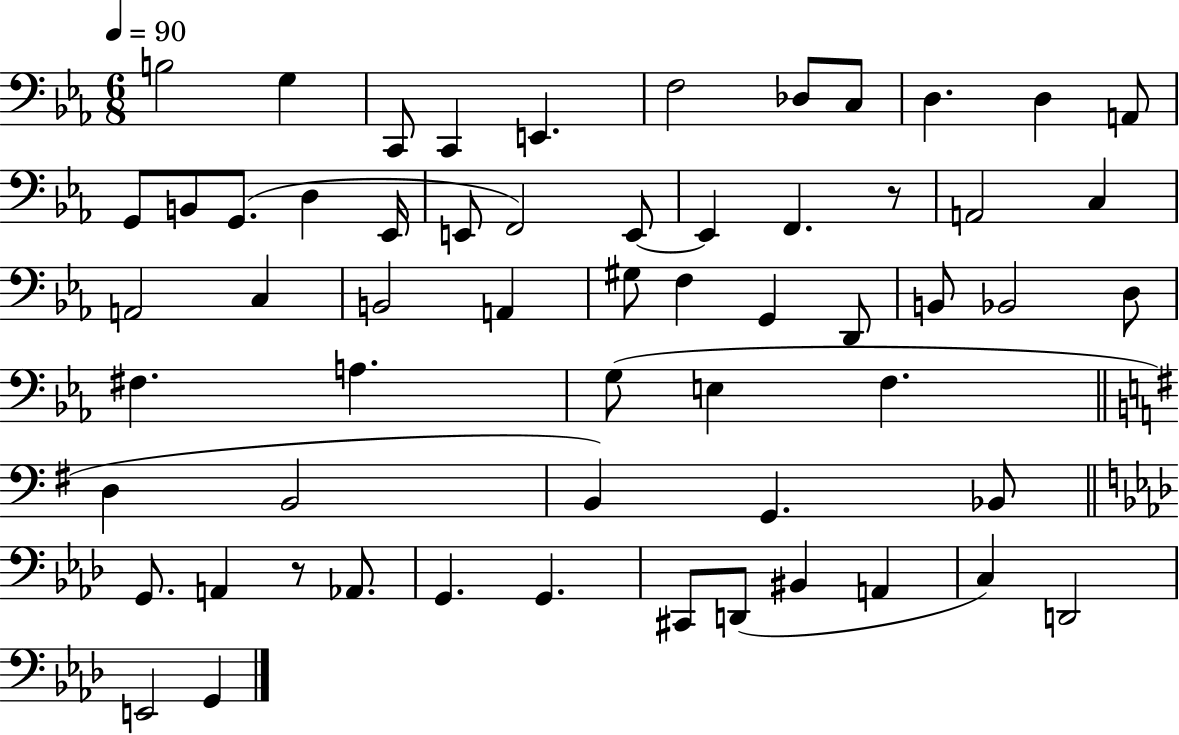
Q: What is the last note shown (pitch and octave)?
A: G2